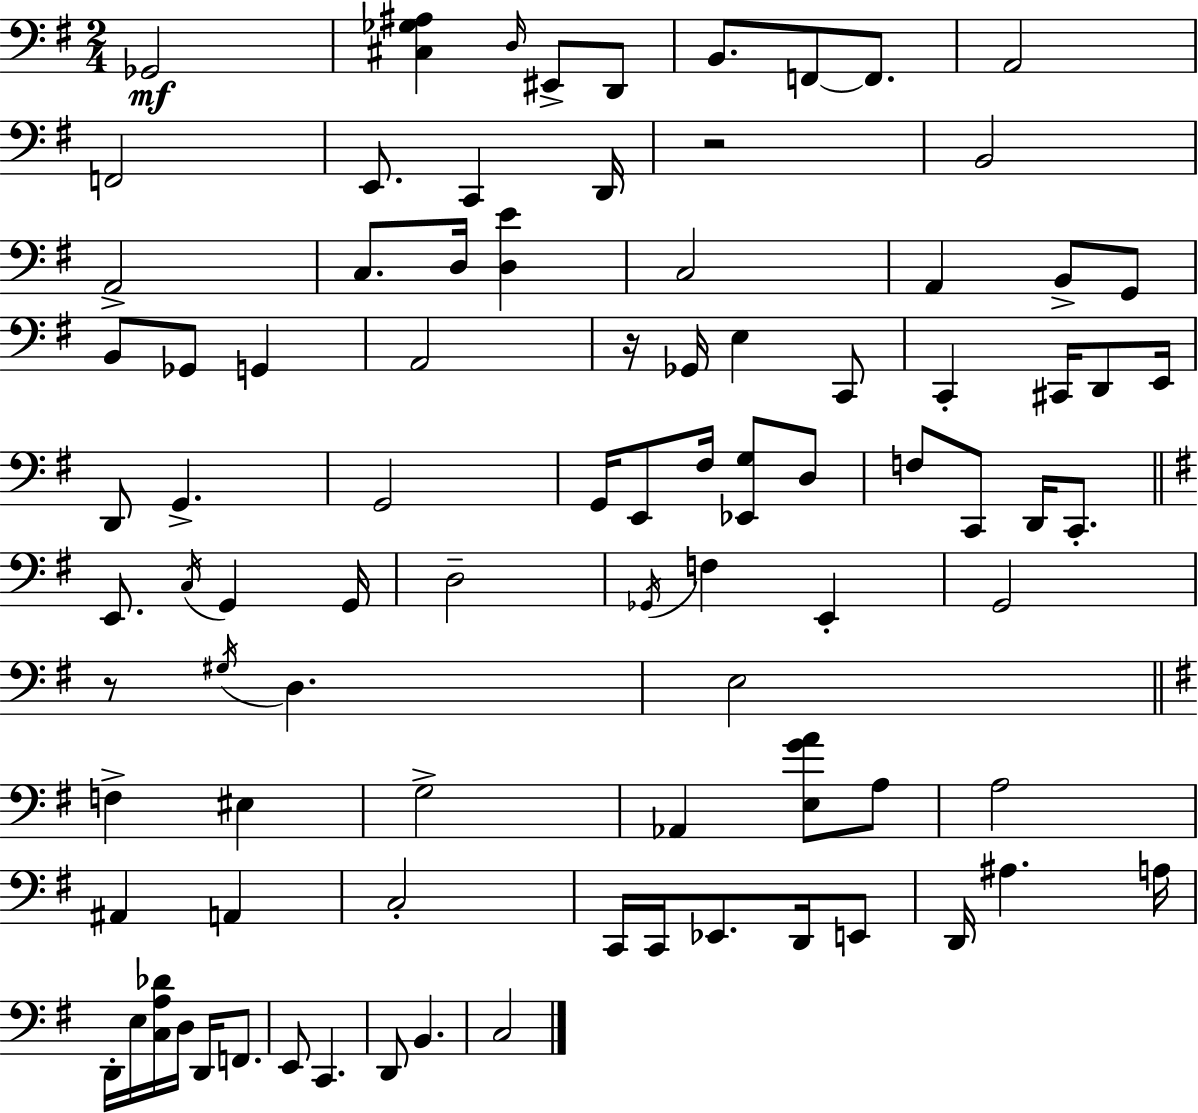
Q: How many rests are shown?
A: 3